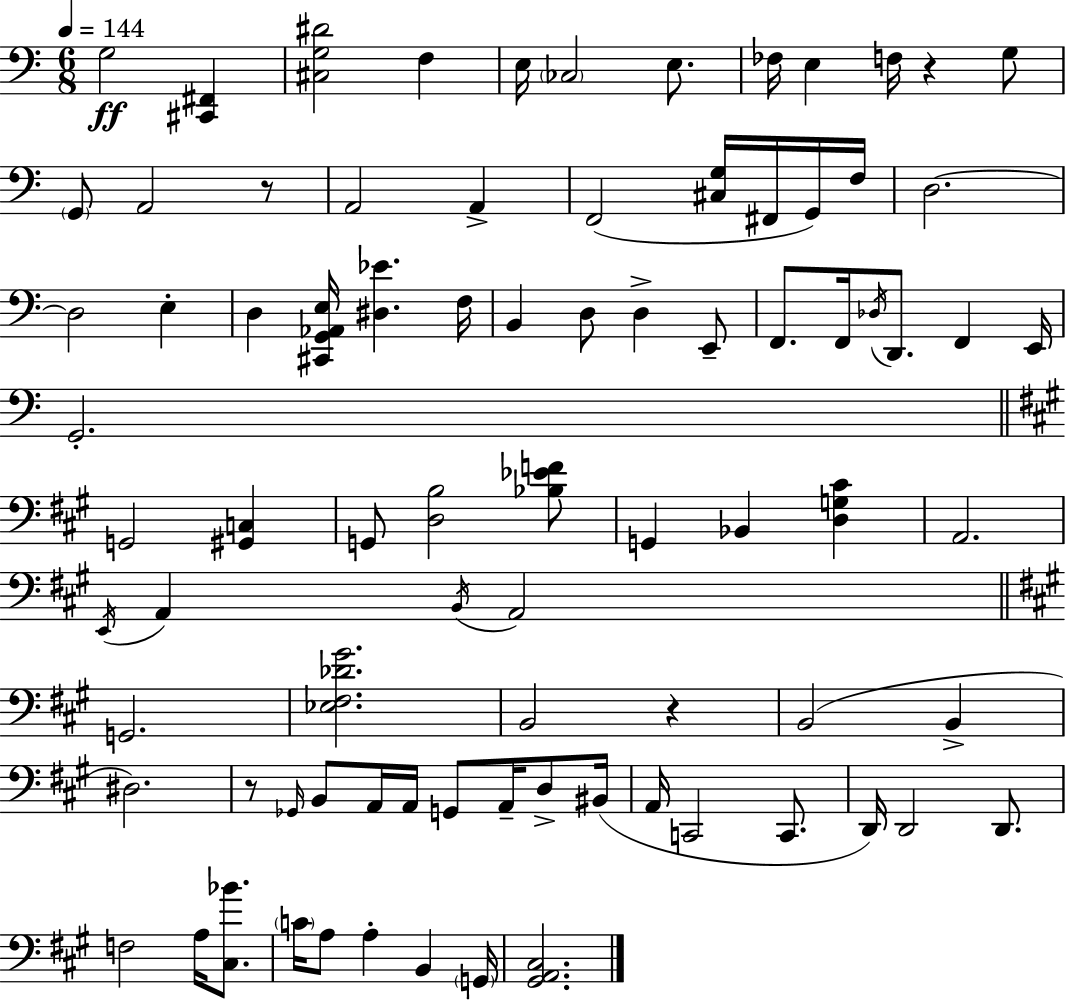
X:1
T:
M:6/8
L:1/8
Q:1/4=144
K:Am clef=bass
!ff!G,4 [^C,,^F,,]2 | [^C,G,^D]4 F,2 | E,/2 _C,4 E,3/2 | _F,/2 E,2 =F,/2 z2 G, |
G,, A,,4 z | A,,4 !accent!A,,2 | (F,,4 [^C,G,]/2 ^F,,/2 G,,/2) =F,/2 | D,6- |
D,4 .E,2 | D,2 [^C,,G,,_A,,E,]/2 [^D,_E]3 F,/2 | B,,2 D, !accent!D,2 !tenuto!E,, | F,,3/2 F,,/2 {/_D,/2} =D,,3/2 F,,2 E,,/2 |
.G,,6 ||
K:A clef=bass
=G,,4 [^G,,=C,]2 | =G,, [D,B,]4 [_B,_E=F] | =G,,2 _B,,2 [D,=G,C]2 | A,,6 |
{/E,,/2} A,,2 {/B,,/2} A,,4 ||
K:A clef=bass
=G,,6 | [_E,F,_DG]6 | B,,4 z2 | (B,,4 !accent!B,,2 |
^D,6) | z {_G,,/2} B,, A,,/2 A,,/2 =G,, !tenuto!A,,/2 !accent!D, (^B,,/2 | A,,/2 =C,,4 =C,,3/2 | D,,/2) D,,4 D,,3/2 |
=F,4 A,/2 [C,_B]3/2 | =C/2 A, .A,2 B,,2 =G,,/2 | [G,,A,,C,]6 |]